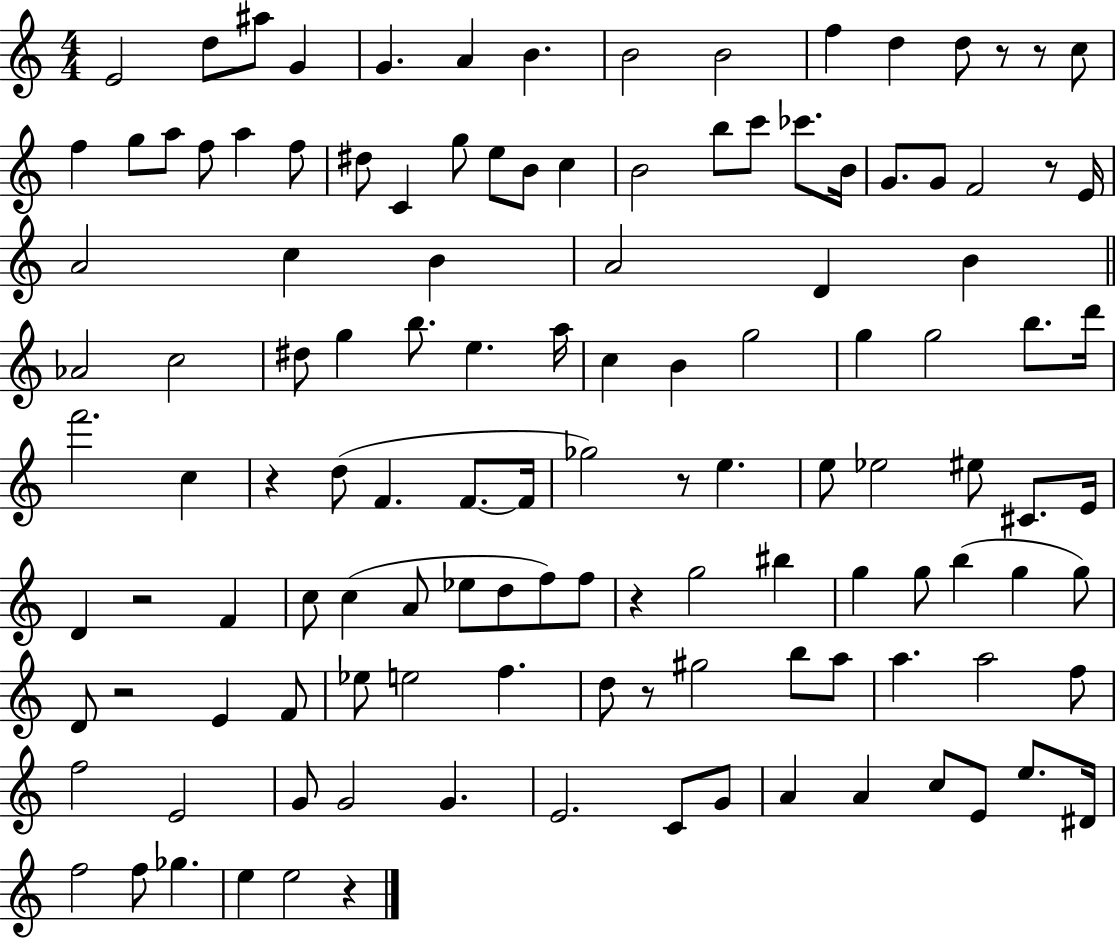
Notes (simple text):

E4/h D5/e A#5/e G4/q G4/q. A4/q B4/q. B4/h B4/h F5/q D5/q D5/e R/e R/e C5/e F5/q G5/e A5/e F5/e A5/q F5/e D#5/e C4/q G5/e E5/e B4/e C5/q B4/h B5/e C6/e Cb6/e. B4/s G4/e. G4/e F4/h R/e E4/s A4/h C5/q B4/q A4/h D4/q B4/q Ab4/h C5/h D#5/e G5/q B5/e. E5/q. A5/s C5/q B4/q G5/h G5/q G5/h B5/e. D6/s F6/h. C5/q R/q D5/e F4/q. F4/e. F4/s Gb5/h R/e E5/q. E5/e Eb5/h E#5/e C#4/e. E4/s D4/q R/h F4/q C5/e C5/q A4/e Eb5/e D5/e F5/e F5/e R/q G5/h B#5/q G5/q G5/e B5/q G5/q G5/e D4/e R/h E4/q F4/e Eb5/e E5/h F5/q. D5/e R/e G#5/h B5/e A5/e A5/q. A5/h F5/e F5/h E4/h G4/e G4/h G4/q. E4/h. C4/e G4/e A4/q A4/q C5/e E4/e E5/e. D#4/s F5/h F5/e Gb5/q. E5/q E5/h R/q